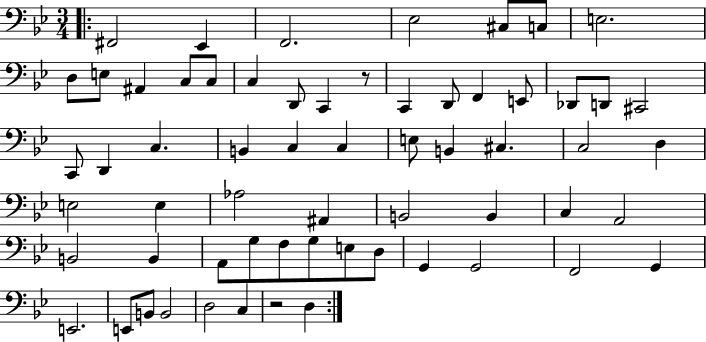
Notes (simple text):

F#2/h Eb2/q F2/h. Eb3/h C#3/e C3/e E3/h. D3/e E3/e A#2/q C3/e C3/e C3/q D2/e C2/q R/e C2/q D2/e F2/q E2/e Db2/e D2/e C#2/h C2/e D2/q C3/q. B2/q C3/q C3/q E3/e B2/q C#3/q. C3/h D3/q E3/h E3/q Ab3/h A#2/q B2/h B2/q C3/q A2/h B2/h B2/q A2/e G3/e F3/e G3/e E3/e D3/e G2/q G2/h F2/h G2/q E2/h. E2/e B2/e B2/h D3/h C3/q R/h D3/q